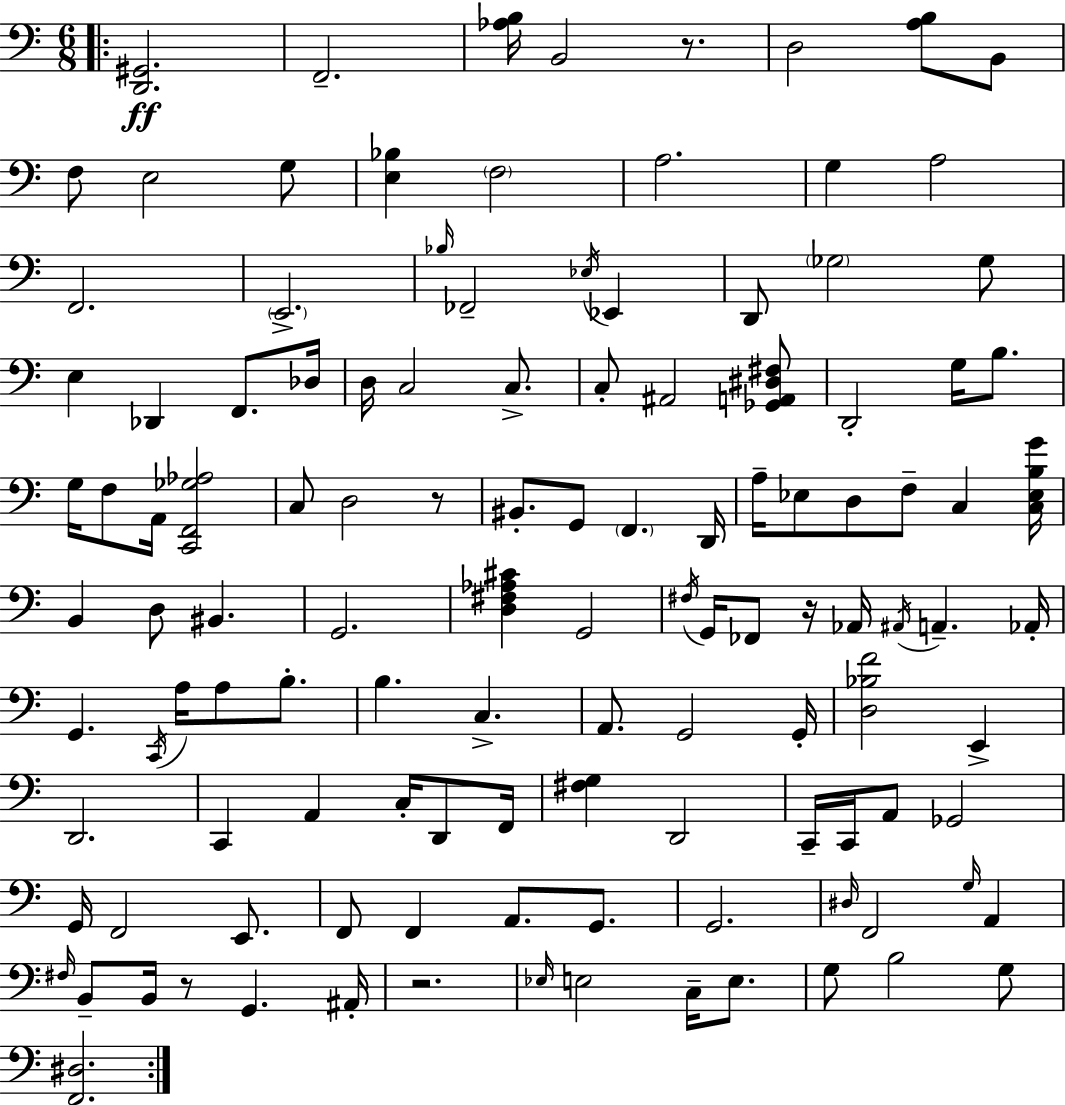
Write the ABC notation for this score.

X:1
T:
M:6/8
L:1/8
K:Am clef=bass
|: !ff![D,,^G,,]6 | !tenuto!F,,6 | [_A,B,]/2 B,,4 z3/2 | D,4 [A,B,] B,, |
F, E,4 G, | [E,_B,]2 F,4 | A,6 | G,2 A,4 |
F,,6 | !accent!E,,6 | {_B,/2} !tenuto!_F,,4 {/_E,/2} _E,,2 | D,, _G,4 _G, |
E,2 _D,,2 F,,3/2 _D,/2 | D,/2 C,4 !accent!C,3/2 | .C, ^A,,4 [_G,,=A,,^D,^F,] | .D,,4 G,/2 B,3/2 |
G,/2 F, A,,/2 [C,,F,,_G,_A,]4 | C, D,4 z | .^B,,3/2 G,, F,,3 D,,/2 | !tenuto!A,/2 _E, D, !tenuto!F, C,2 [C,_E,B,G]/2 |
B,,2 D, ^B,,3 | G,,6 | [D,^F,_A,^C]2 G,,4 | {/^F,/2} G,,/2 _F,, z/2 _A,,/2 {/^A,,/2} !tenuto!=A,,3 ._A,,/2 |
G,,3 {/C,,/2} A,/2 A, .B,3/2 | B,3 !accent!C,3 | A,,3/2 G,,4 .G,,/2 | [D,_B,F]4 !accent!E,,2 |
D,,6 | C,,2 A,,2 .C,/2 D,, F,,/2 | [^F,G,]2 D,,4 | !tenuto!C,,/2 C,,/2 A,, _G,,4 |
G,,/2 F,,4 E,,3/2 | F,, F,,2 A,,3/2 G,,3/2 | G,,6 | {^D,/2} F,,4 {G,/2} A,,2 |
{^F,/2} !tenuto!B,, B,,/2 z G,,3 .^A,,/2 | z6 | {_E,/2} =E,4 !tenuto!C,/2 =E,3/2 | G, B,4 G, |
[F,,^D,]6 :|